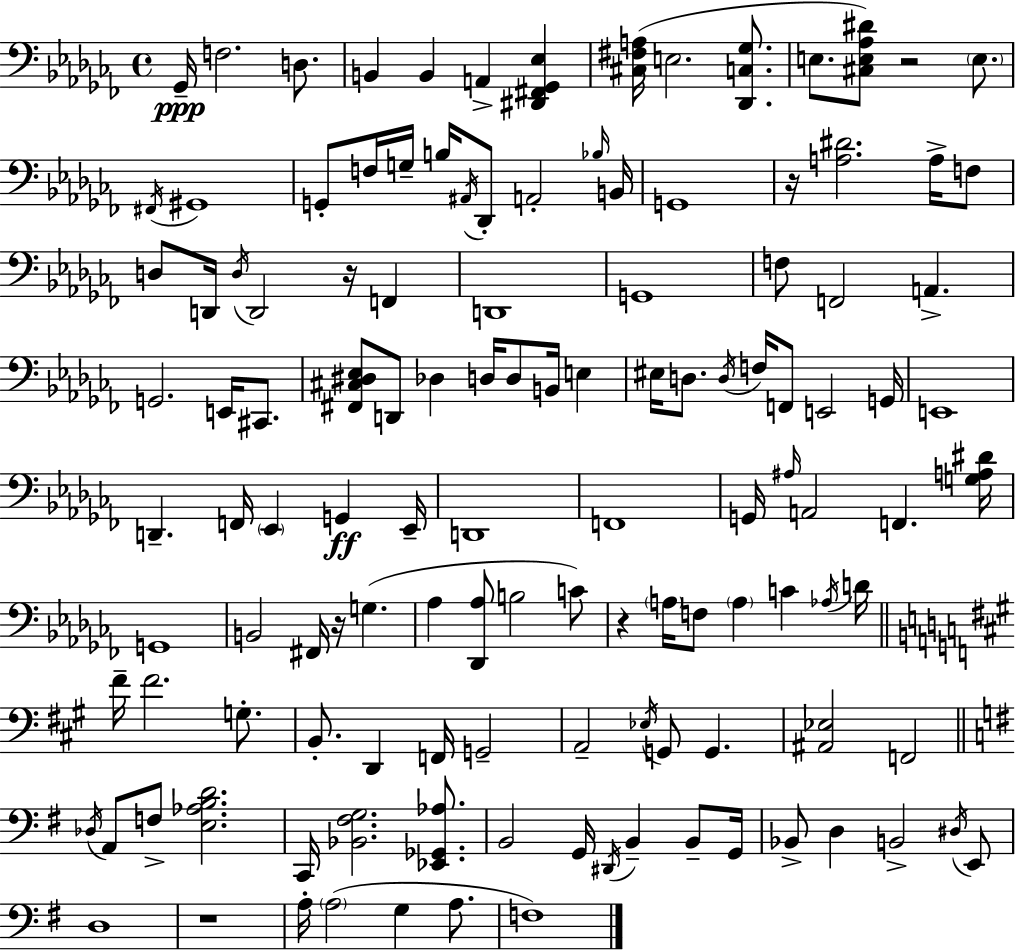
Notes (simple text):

Gb2/s F3/h. D3/e. B2/q B2/q A2/q [D#2,F#2,Gb2,Eb3]/q [C#3,F#3,A3]/s E3/h. [Db2,C3,Gb3]/e. E3/e. [C#3,E3,Ab3,D#4]/e R/h E3/e. {F#2/s} G#2/w G2/e F3/s G3/s B3/s {A#2/s} Db2/e A2/h {Bb3/s} B2/s G2/w R/s [A3,D#4]/h. A3/s F3/e D3/e D2/s {D3/s} D2/h R/s F2/q D2/w G2/w F3/e F2/h A2/q. G2/h. E2/s C#2/e. [F#2,C#3,D#3,Eb3]/e D2/e Db3/q D3/s D3/e B2/s E3/q E#3/s D3/e. {D3/s} F3/s F2/e E2/h G2/s E2/w D2/q. F2/s Eb2/q G2/q Eb2/s D2/w F2/w G2/s {A#3/s} A2/h F2/q. [G3,A3,D#4]/s G2/w B2/h F#2/s R/s G3/q. Ab3/q [Db2,Ab3]/e B3/h C4/e R/q A3/s F3/e A3/q C4/q {Ab3/s} D4/s F#4/s F#4/h. G3/e. B2/e. D2/q F2/s G2/h A2/h {Eb3/s} G2/e G2/q. [A#2,Eb3]/h F2/h {Db3/s} A2/e F3/e [E3,Ab3,B3,D4]/h. C2/s [Bb2,F#3,G3]/h. [Eb2,Gb2,Ab3]/e. B2/h G2/s {D#2/s} B2/q B2/e G2/s Bb2/e D3/q B2/h {D#3/s} E2/e D3/w R/w A3/s A3/h G3/q A3/e. F3/w